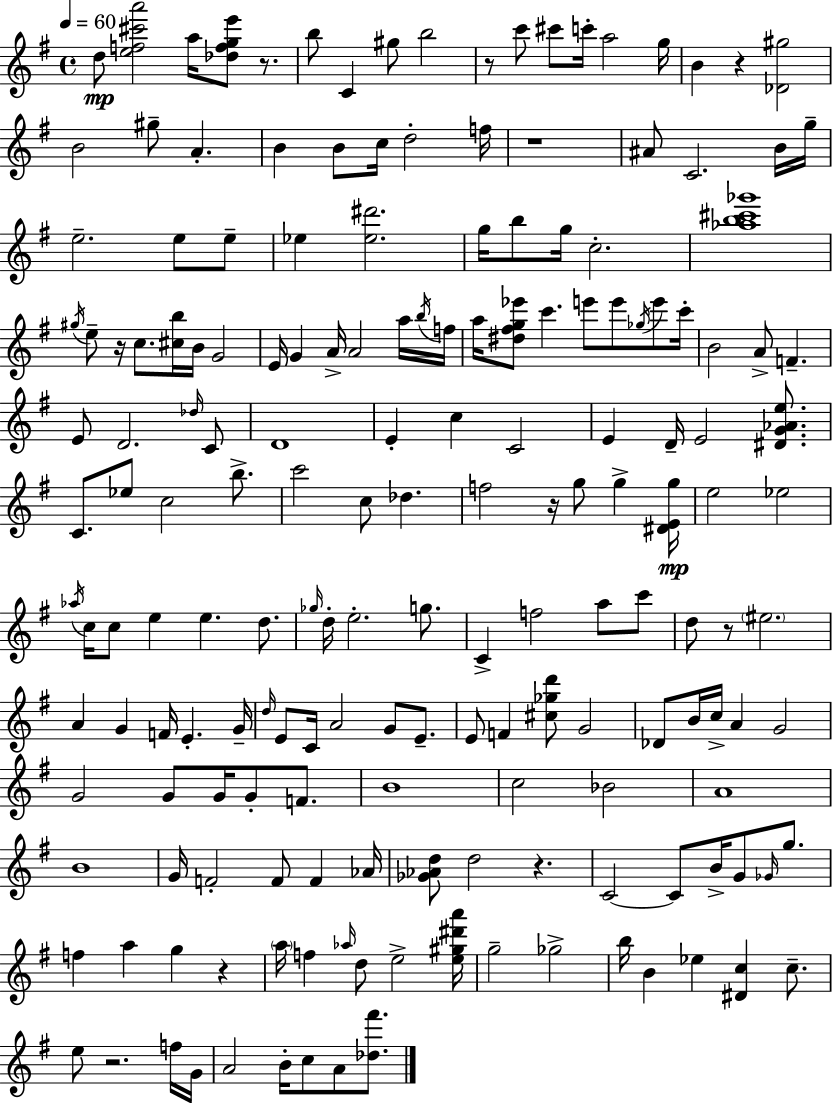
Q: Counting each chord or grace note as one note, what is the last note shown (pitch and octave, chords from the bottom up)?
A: [Db5,F#6]